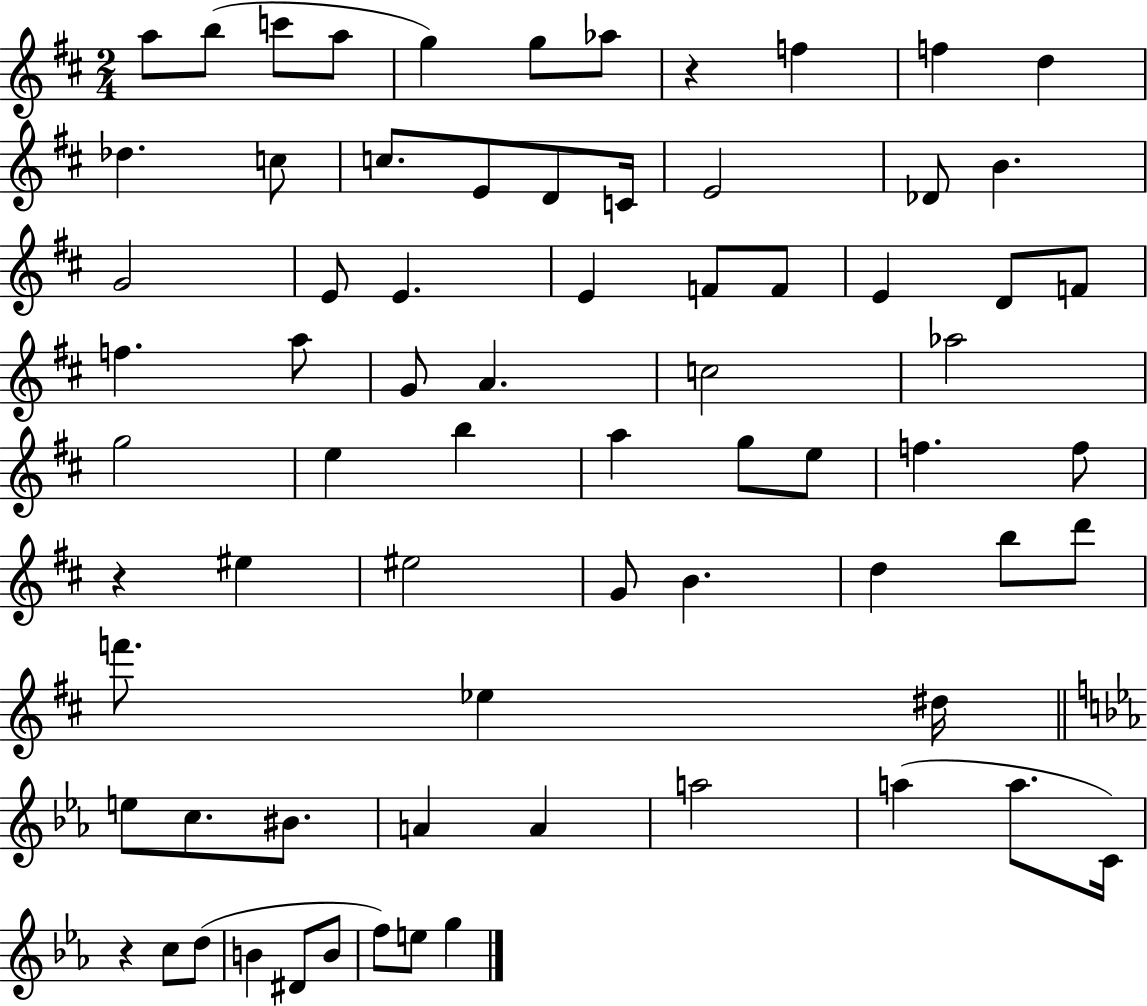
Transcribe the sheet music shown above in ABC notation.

X:1
T:
M:2/4
L:1/8
K:D
a (b =c' a | g2) g _a | z2 =f2 | =f2 d2 |
_d3 =c | =c3/2 E D =C/2 | E4 | _D B3 |
G4 | E E3 | E2 =F =F | E2 D =F |
=f3 a | G A3 | =c4 | _a4 |
g4 | e2 b2 | a2 g e | =f3 =f |
z2 ^e2 | ^e4 | G B3 | d2 b d' |
=f'3/2 _e2 ^d/2 ||
K:Eb
=e c3/2 ^B3/2 | =A2 =A2 | =a4 | (=a2 =a3/2 C/2) |
z2 c (d | =B2 ^D =B | f) =e g2 |]